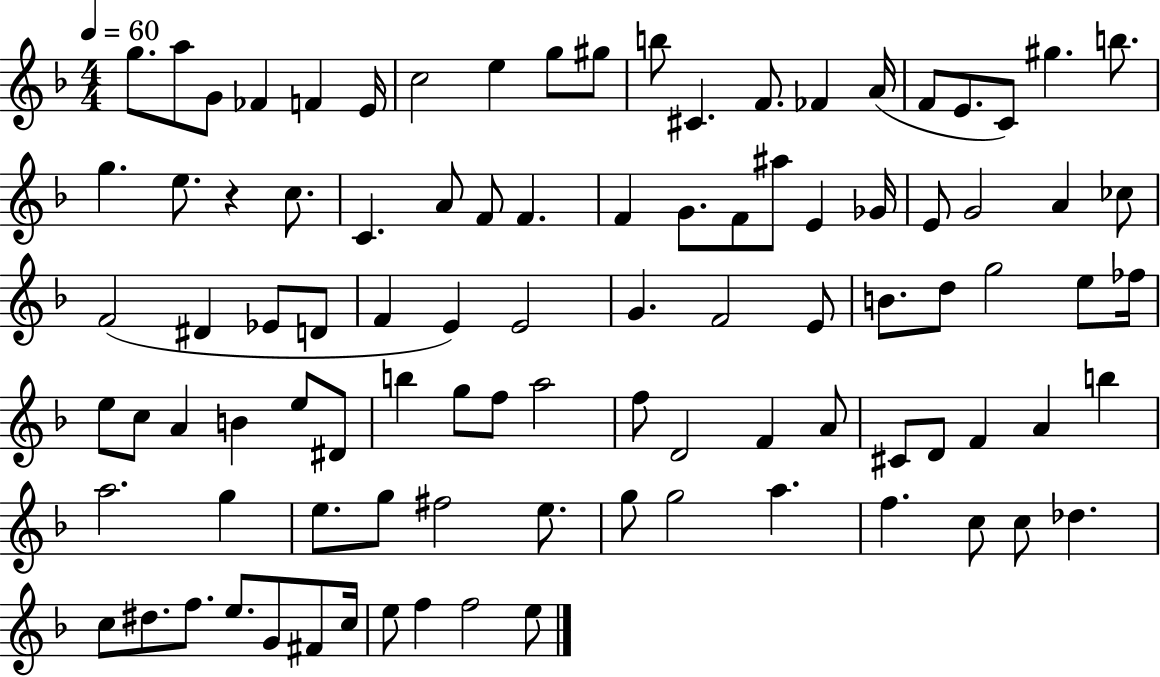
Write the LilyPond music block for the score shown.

{
  \clef treble
  \numericTimeSignature
  \time 4/4
  \key f \major
  \tempo 4 = 60
  g''8. a''8 g'8 fes'4 f'4 e'16 | c''2 e''4 g''8 gis''8 | b''8 cis'4. f'8. fes'4 a'16( | f'8 e'8. c'8) gis''4. b''8. | \break g''4. e''8. r4 c''8. | c'4. a'8 f'8 f'4. | f'4 g'8. f'8 ais''8 e'4 ges'16 | e'8 g'2 a'4 ces''8 | \break f'2( dis'4 ees'8 d'8 | f'4 e'4) e'2 | g'4. f'2 e'8 | b'8. d''8 g''2 e''8 fes''16 | \break e''8 c''8 a'4 b'4 e''8 dis'8 | b''4 g''8 f''8 a''2 | f''8 d'2 f'4 a'8 | cis'8 d'8 f'4 a'4 b''4 | \break a''2. g''4 | e''8. g''8 fis''2 e''8. | g''8 g''2 a''4. | f''4. c''8 c''8 des''4. | \break c''8 dis''8. f''8. e''8. g'8 fis'8 c''16 | e''8 f''4 f''2 e''8 | \bar "|."
}